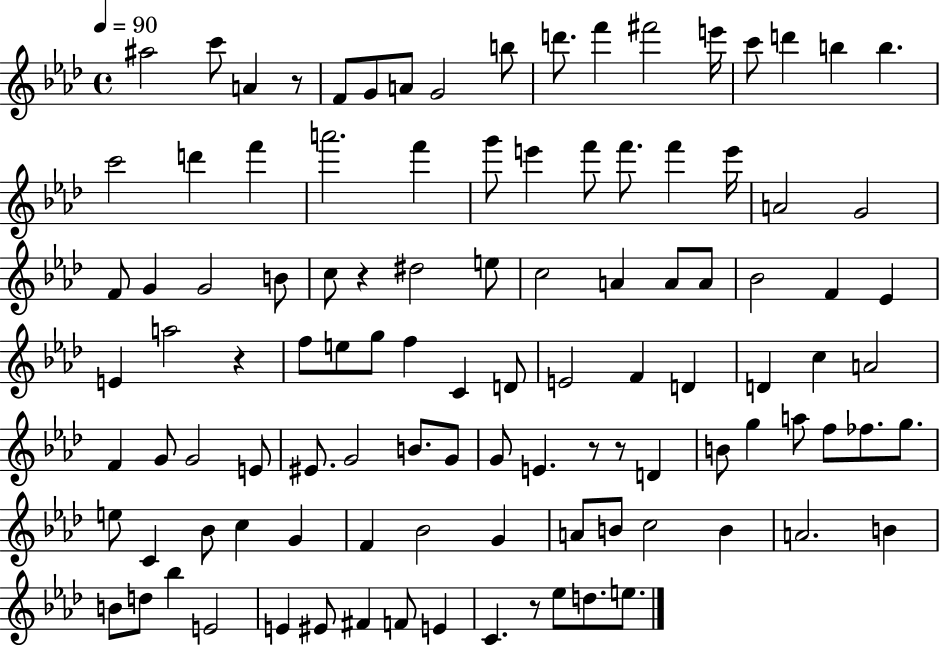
A#5/h C6/e A4/q R/e F4/e G4/e A4/e G4/h B5/e D6/e. F6/q F#6/h E6/s C6/e D6/q B5/q B5/q. C6/h D6/q F6/q A6/h. F6/q G6/e E6/q F6/e F6/e. F6/q E6/s A4/h G4/h F4/e G4/q G4/h B4/e C5/e R/q D#5/h E5/e C5/h A4/q A4/e A4/e Bb4/h F4/q Eb4/q E4/q A5/h R/q F5/e E5/e G5/e F5/q C4/q D4/e E4/h F4/q D4/q D4/q C5/q A4/h F4/q G4/e G4/h E4/e E#4/e. G4/h B4/e. G4/e G4/e E4/q. R/e R/e D4/q B4/e G5/q A5/e F5/e Fb5/e. G5/e. E5/e C4/q Bb4/e C5/q G4/q F4/q Bb4/h G4/q A4/e B4/e C5/h B4/q A4/h. B4/q B4/e D5/e Bb5/q E4/h E4/q E#4/e F#4/q F4/e E4/q C4/q. R/e Eb5/e D5/e. E5/e.